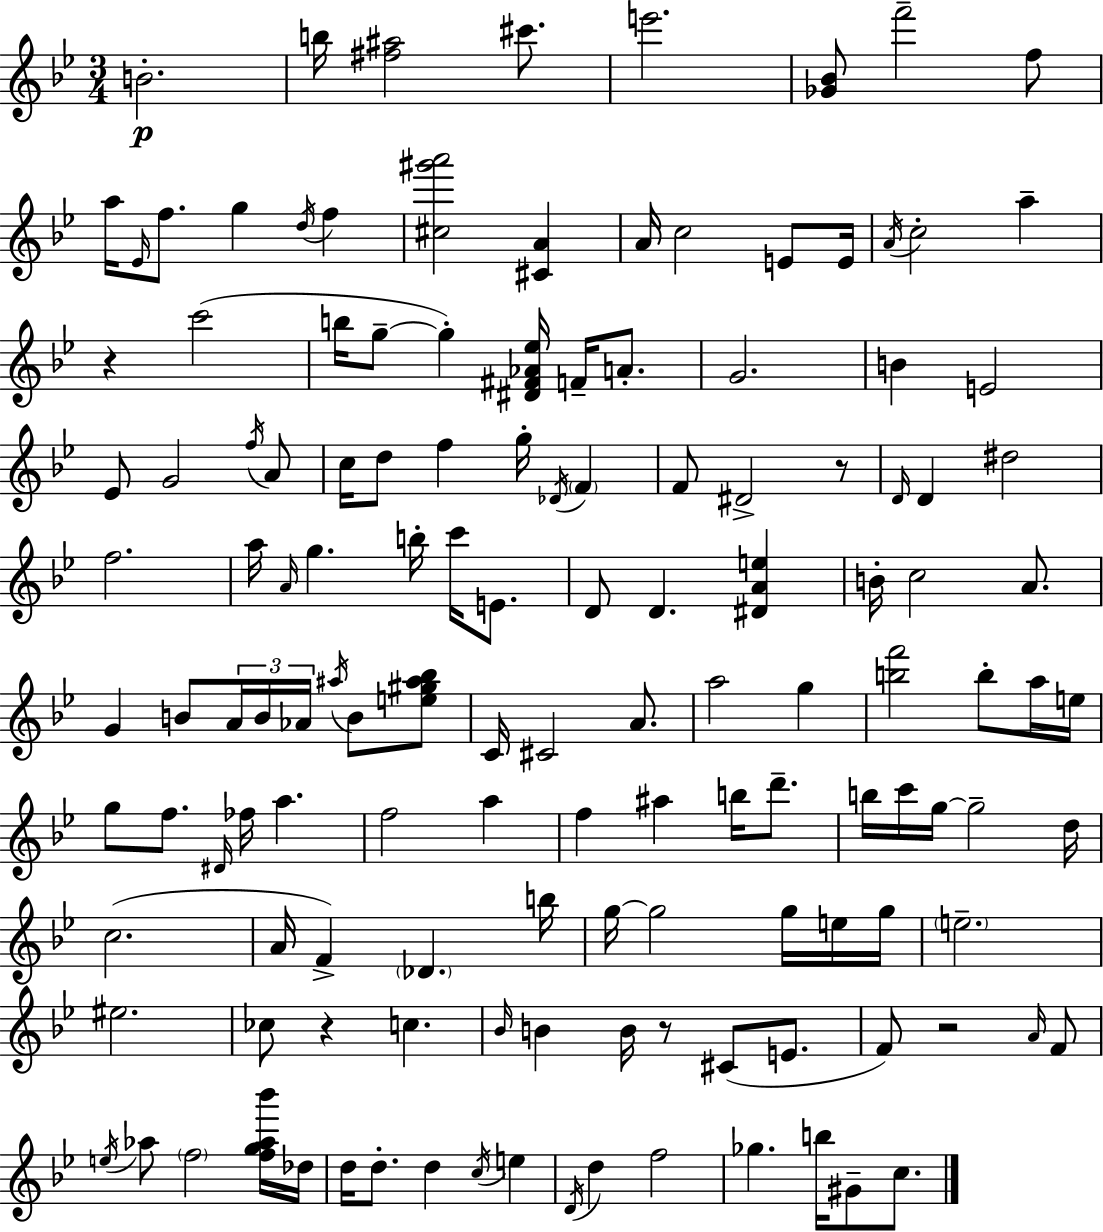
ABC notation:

X:1
T:
M:3/4
L:1/8
K:Bb
!p!.=B6 | =b/2 [^f^a]4 ^c'3/2 | =e'6 | [_GB] !tenuto!f'4 f |
a/2 {E/2} f3/2 g2 {/d/2} f2 | [^c^g'a']4 [^CA]2 | A/2 c4 =E =E/2 | {/A/2} .c4 !tenuto!a2 |
z2 (c'4 | =b/2 !tenuto!g- .g2) [^D^F_Ae]/2 !tenuto!=F/2 .=A3/2 | G6 | =B2 =E4 |
E G4 {/f/2} A | c/2 d f2 .g/2 {/_D/2} F2 | F !accent!^D4 z | {D/2} D2 ^d4 |
f6 | a/2 {A/2} g3 .=b/2 c'/2 =E3/2 | D D3 [^DA=e]2 | .=B/2 c4 A3/2 |
G2 =B (3A/2 =B/2 _A/2 {/^a/2} =B [=e^g^a_b] | C/2 ^C4 A3/2 | a4 g2 | [=bf']4 .=b a/2 =e/2 |
g f3/2 {^D/2} _f/2 a3 | f4 a2 | f2 ^a2 =b/2 !tenuto!d'3/2 | =b/2 c'/2 g/2- !tenuto!g4 d/2 |
(c6 | A/2 !accent!F2) _D3 =b/2 | g/2- g4 g/2 =e/2 g/2 | !tenuto!=e6 |
^e6 | _c z2 =c3 | {B/2} =B2 =B/2 z (^C =E3/2 | F) z4 {A/2} F |
{/=e/2} _a f4 [fg_ab']/2 _d/2 | d/2 .d3/2 d2 {/c/2} =e2 | {/D/2} d2 f4 | _g3 =b/2 !tenuto!^G c3/2 |]